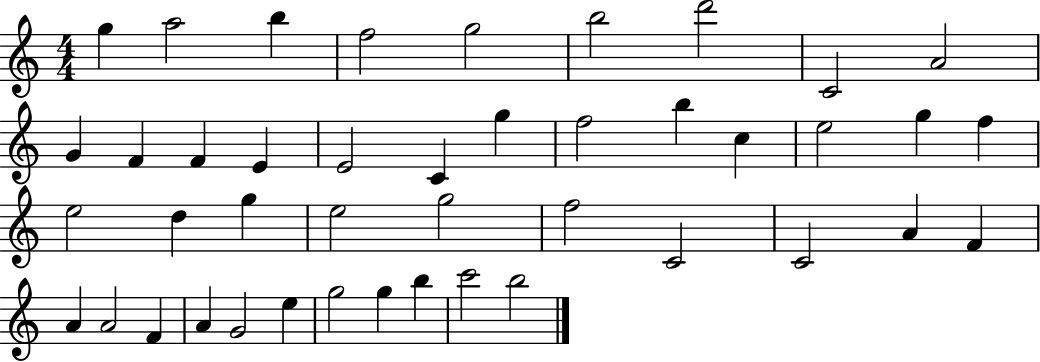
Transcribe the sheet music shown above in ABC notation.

X:1
T:
M:4/4
L:1/8
K:C
g2 a4 b2 | f4 g4 | b4 d'4 | C4 A4 |
G2 F2 F2 E2 | E4 C2 g2 | f4 b2 c2 | e4 g2 f2 |
e4 d2 g2 | e4 g4 | f4 C4 | C4 A2 F2 |
A2 A4 F2 | A2 G4 e2 | g4 g2 b2 | c'4 b4 |]